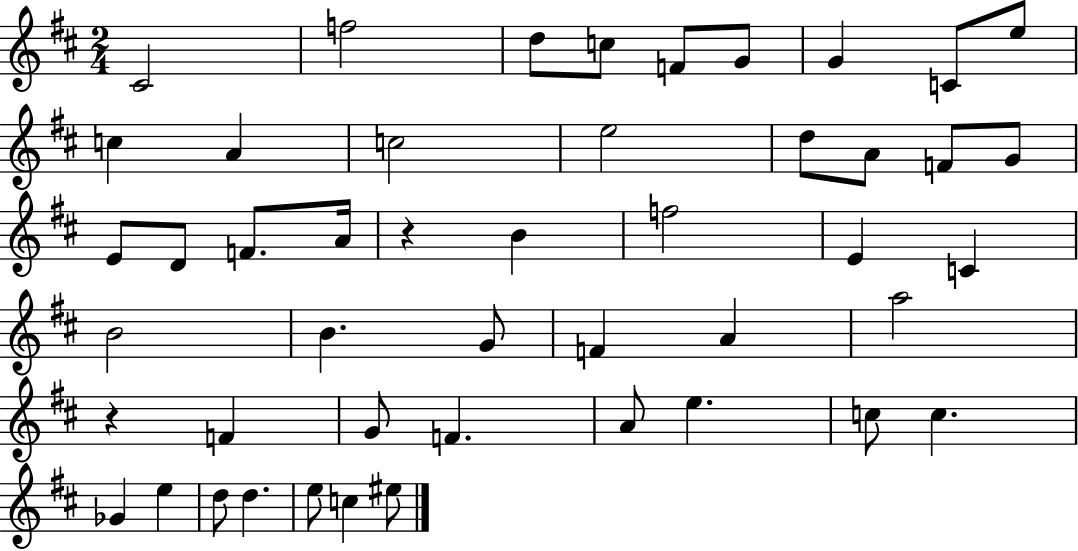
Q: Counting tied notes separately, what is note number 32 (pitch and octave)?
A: F4